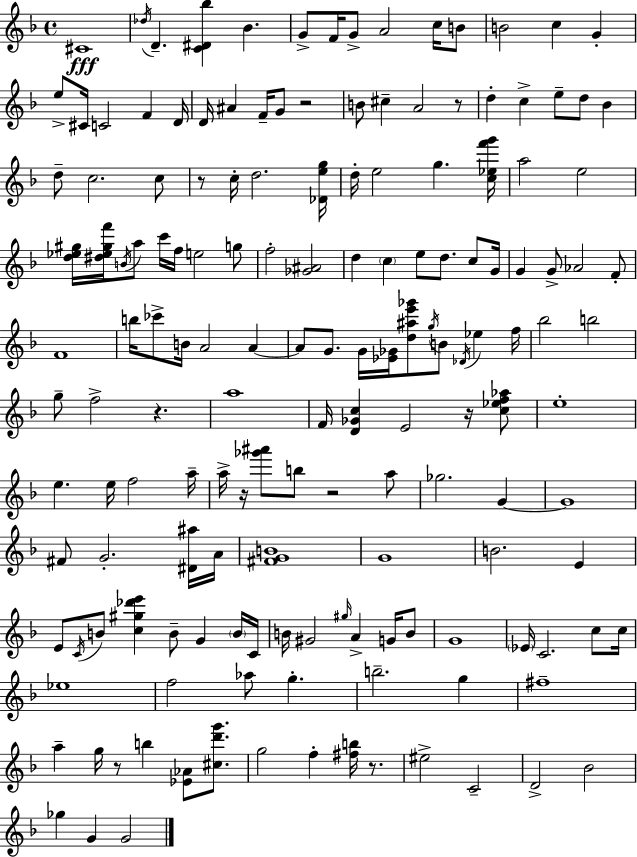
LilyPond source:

{
  \clef treble
  \time 4/4
  \defaultTimeSignature
  \key d \minor
  cis'1\fff | \acciaccatura { des''16 } d'4.-- <c' dis' bes''>4 bes'4. | g'8-> f'16 g'8-> a'2 c''16 b'8 | b'2 c''4 g'4-. | \break e''8-> cis'16 c'2 f'4 d'16 | d'16 ais'4 f'16-- g'8 r2 | b'8 cis''4-- a'2 r8 | d''4-. c''4-> e''8-- d''8 bes'4 | \break d''8-- c''2. c''8 | r8 c''16-. d''2. <des' e'' g''>16 | d''16-. e''2 g''4. <c'' ees'' f''' g'''>16 | a''2 e''2 | \break <d'' ees'' gis''>16 <dis'' ees'' gis'' f'''>16 \acciaccatura { b'16 } a''8 c'''16 f''16 e''2 g''8 | f''2-. <ges' ais'>2 | d''4 \parenthesize c''4 e''8 d''8. c''8 g'16 | g'4 g'8-> aes'2 f'8-. | \break f'1 | b''16 ces'''8-> b'16 a'2 a'4~ | a'8 g'8. g'16 <ees' ges'>16 <d'' ais'' e''' ges'''>8 \acciaccatura { g''16 } b'8 \acciaccatura { des'16 } ees''4 f''16 | bes''2 b''2 | \break g''8-- f''2-> r4. | a''1 | f'16 <d' ges' c''>4 e'2 r16 <c'' ees'' f'' aes''>8 | e''1-. | \break e''4. e''16 f''2 a''16-- | a''16-> r16 <ges''' ais'''>8 b''8 r2 a''8 | ges''2. g'4~ | g'1 | \break fis'8 g'2.-. <dis' ais''>16 a'16 | <fis' g' b'>1 | g'1 | b'2. e'4 | \break e'8 \acciaccatura { c'16 } b'8 <c'' gis'' des''' e'''>4 b'8-- g'4 \parenthesize b'16 c'16 | b'16 gis'2 \grace { gis''16 } a'4-> g'16 b'8 | g'1 | \parenthesize ees'16 c'2. c''8 c''16 | \break ees''1 | f''2 aes''8 g''4.-. | b''2.-- g''4 | fis''1-- | \break a''4-- g''16 r8 b''4 <ees' aes'>8 <cis'' d''' g'''>8. | g''2 f''4-. <fis'' b''>16 r8. | eis''2-> c'2-- | d'2-> bes'2 | \break ges''4 g'4 g'2 | \bar "|."
}